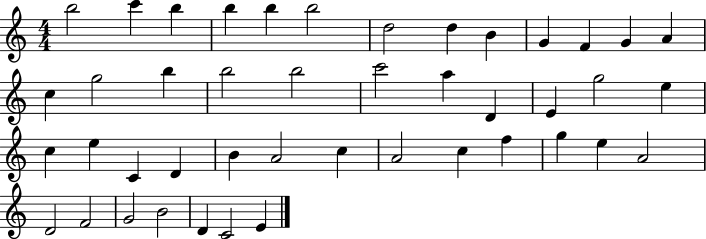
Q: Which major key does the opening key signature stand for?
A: C major